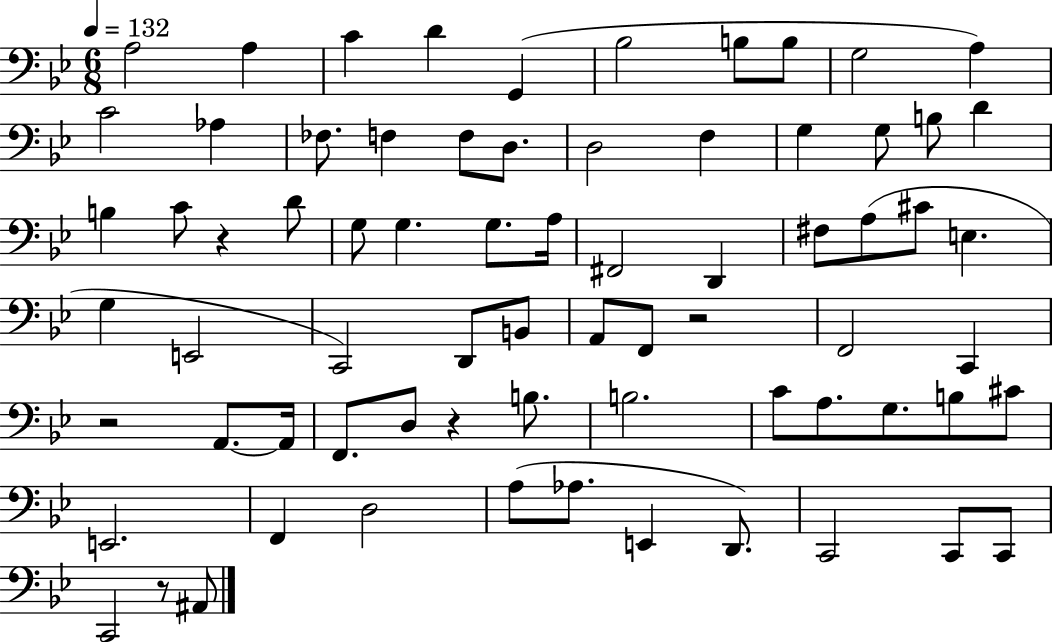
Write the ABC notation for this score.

X:1
T:
M:6/8
L:1/8
Q:1/4=132
K:Bb clef=bass
A,4 A,2 | C2 D2 (G,,2 | B,4 =B, =B, | G,4 A,2) |
C4 _A,2 | _F,3/2 =F,2 =F, D,3/2 | D,4 F,2 | G,2 G, =B, D2 |
=B,2 C z2 D | G, G,3 G,3/2 A,/2 | ^F,,4 D,,2 | ^F, (A, ^C =E,3 |
G,2 =E,,4 | C,,4) D,, =B,, | A,, F,, z4 | F,,4 C,,2 |
z4 A,,3/2- A,,/2 | F,,3/2 D, z2 =B,3/2 | =B,6 | C A,3/2 G,3/2 =B, ^C |
=E,,6 | F,,2 D,4 | (A, _A,3/2 =E,,2 D,,3/2) | C,,4 C,, C,, |
C,,4 z ^A,, |]